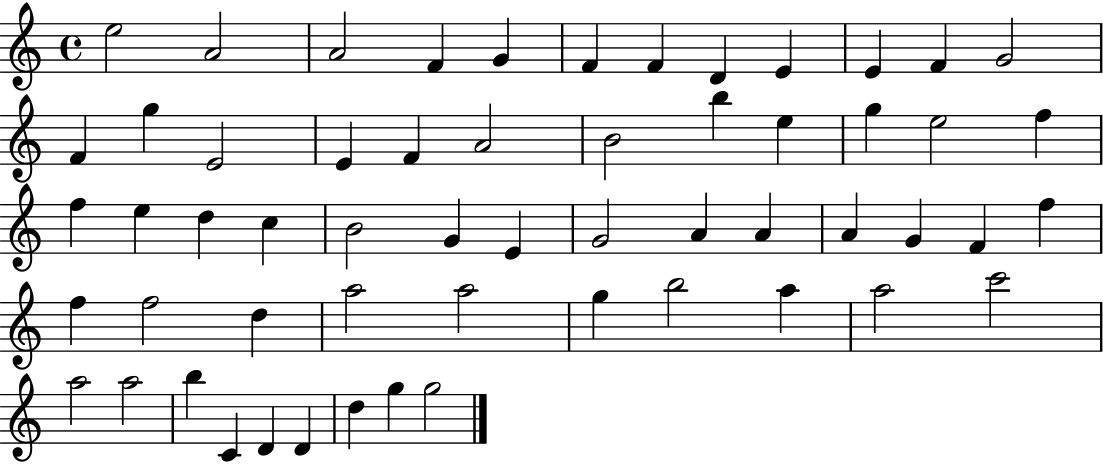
E5/h A4/h A4/h F4/q G4/q F4/q F4/q D4/q E4/q E4/q F4/q G4/h F4/q G5/q E4/h E4/q F4/q A4/h B4/h B5/q E5/q G5/q E5/h F5/q F5/q E5/q D5/q C5/q B4/h G4/q E4/q G4/h A4/q A4/q A4/q G4/q F4/q F5/q F5/q F5/h D5/q A5/h A5/h G5/q B5/h A5/q A5/h C6/h A5/h A5/h B5/q C4/q D4/q D4/q D5/q G5/q G5/h